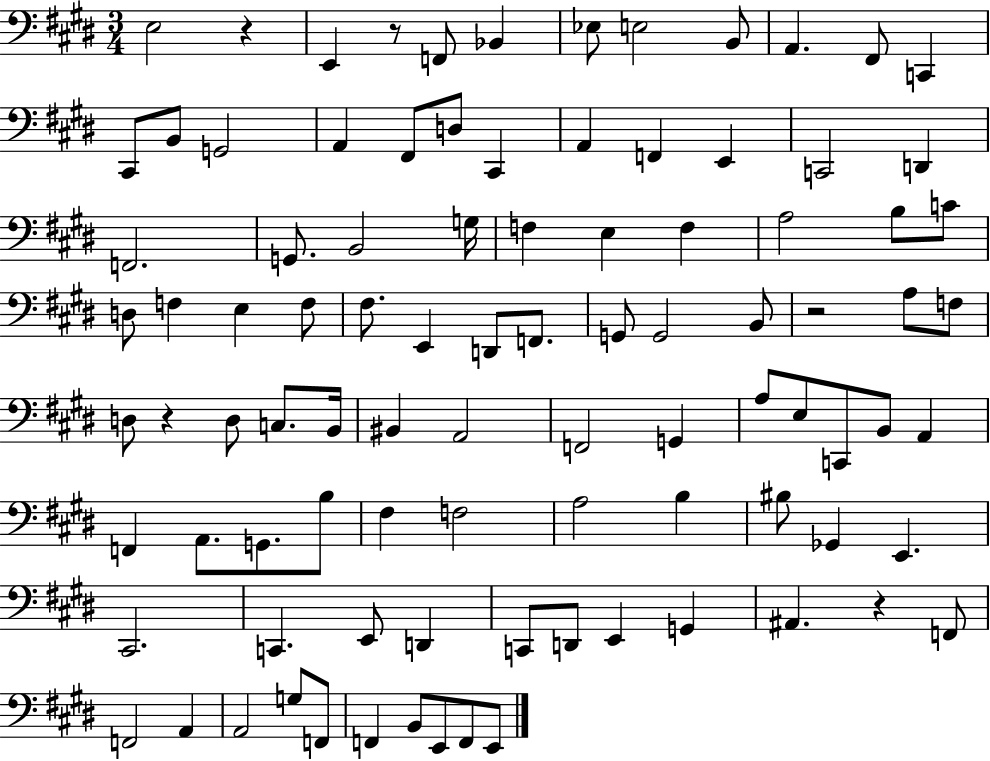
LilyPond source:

{
  \clef bass
  \numericTimeSignature
  \time 3/4
  \key e \major
  e2 r4 | e,4 r8 f,8 bes,4 | ees8 e2 b,8 | a,4. fis,8 c,4 | \break cis,8 b,8 g,2 | a,4 fis,8 d8 cis,4 | a,4 f,4 e,4 | c,2 d,4 | \break f,2. | g,8. b,2 g16 | f4 e4 f4 | a2 b8 c'8 | \break d8 f4 e4 f8 | fis8. e,4 d,8 f,8. | g,8 g,2 b,8 | r2 a8 f8 | \break d8 r4 d8 c8. b,16 | bis,4 a,2 | f,2 g,4 | a8 e8 c,8 b,8 a,4 | \break f,4 a,8. g,8. b8 | fis4 f2 | a2 b4 | bis8 ges,4 e,4. | \break cis,2. | c,4. e,8 d,4 | c,8 d,8 e,4 g,4 | ais,4. r4 f,8 | \break f,2 a,4 | a,2 g8 f,8 | f,4 b,8 e,8 f,8 e,8 | \bar "|."
}